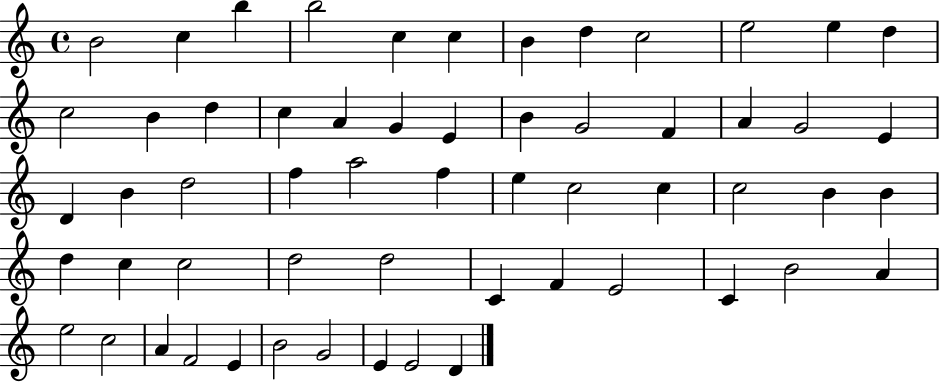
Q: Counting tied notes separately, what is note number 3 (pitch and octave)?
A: B5